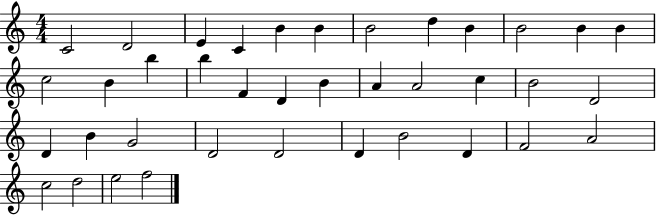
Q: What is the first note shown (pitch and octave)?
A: C4